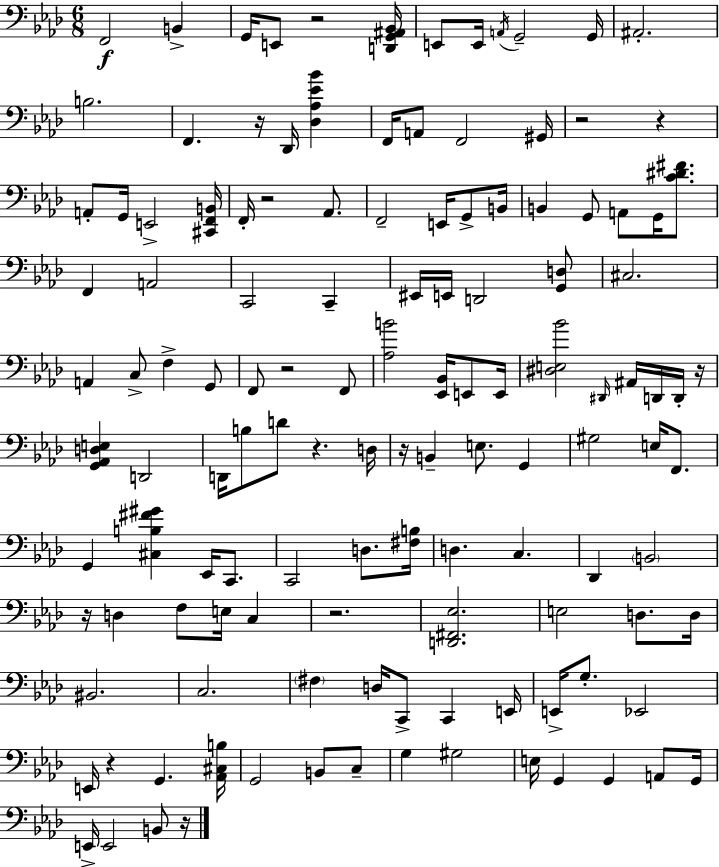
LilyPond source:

{
  \clef bass
  \numericTimeSignature
  \time 6/8
  \key f \minor
  f,2\f b,4-> | g,16 e,8 r2 <d, g, ais, bes,>16 | e,8 e,16 \acciaccatura { a,16 } g,2-- g,16 | ais,2.-. | \break b2. | f,4. r16 des,16 <des aes ees' bes'>4 | f,16 a,8 f,2 gis,16 | r2 r4 | \break a,8-. g,16 e,2-> <cis, f, b,>16 | f,16-. r2 aes,8. | f,2-- e,16 g,8-> b,16 | b,4 g,8 a,8 g,16 <c' dis' fis'>8. | \break f,4 a,2 | c,2 c,4-- | eis,16 e,16 d,2 <g, d>8 | cis2. | \break a,4 c8-> f4-> g,8 | f,8 r2 f,8 | <aes b'>2 <ees, bes,>16 e,8 e,16 | <dis e bes'>2 \grace { dis,16 } ais,16 d,16 d,16-. r16 | \break <g, aes, d e>4 d,2 | d,16 b8 d'8 r4. d16 | r16 b,4-- e8. g,4 | gis2 e16 f,8. | \break g,4 <cis b fis' gis'>4 ees,16 c,8. | c,2 d8. <fis b>16 | d4. c4. | des,4 \parenthesize b,2 | \break r16 d4 f8 e16 c4 | r2. | <d, fis, ees>2. | e2 d8. d16 | \break bis,2. | c2. | \parenthesize fis4 d16 c,8-> c,4 e,16 | e,16-> g8.-. ees,2 | \break e,16 r4 g,4. <aes, cis b>16 | g,2 b,8 c8-- | g4 gis2 | e16 g,4 g,4 a,8 g,16 | \break e,16-> e,2 b,8 r16 | \bar "|."
}